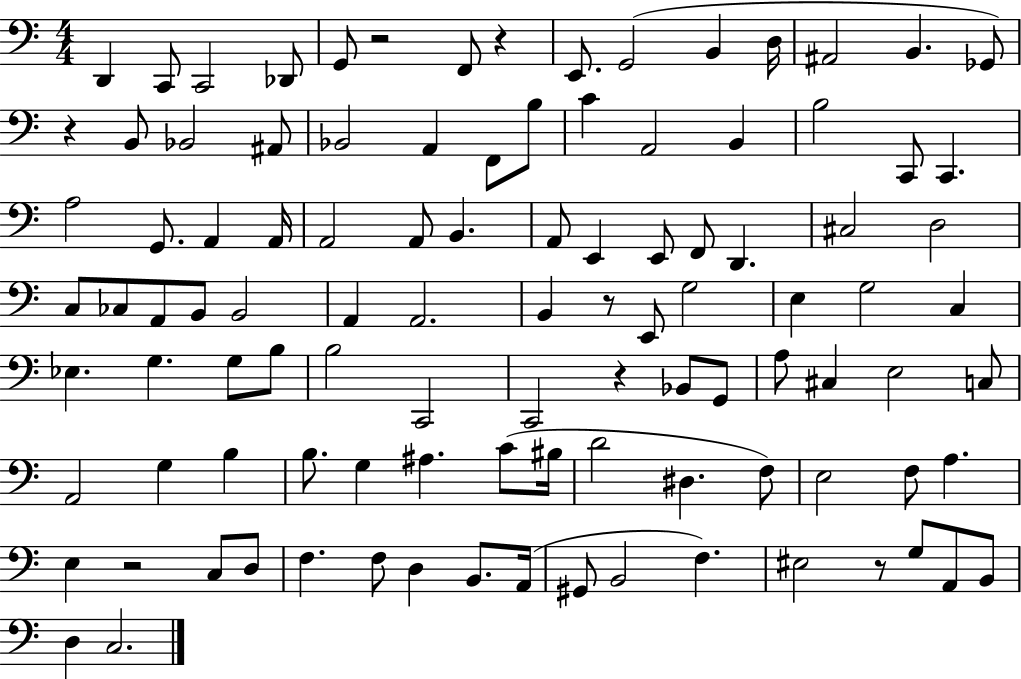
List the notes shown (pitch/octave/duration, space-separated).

D2/q C2/e C2/h Db2/e G2/e R/h F2/e R/q E2/e. G2/h B2/q D3/s A#2/h B2/q. Gb2/e R/q B2/e Bb2/h A#2/e Bb2/h A2/q F2/e B3/e C4/q A2/h B2/q B3/h C2/e C2/q. A3/h G2/e. A2/q A2/s A2/h A2/e B2/q. A2/e E2/q E2/e F2/e D2/q. C#3/h D3/h C3/e Cb3/e A2/e B2/e B2/h A2/q A2/h. B2/q R/e E2/e G3/h E3/q G3/h C3/q Eb3/q. G3/q. G3/e B3/e B3/h C2/h C2/h R/q Bb2/e G2/e A3/e C#3/q E3/h C3/e A2/h G3/q B3/q B3/e. G3/q A#3/q. C4/e B#3/s D4/h D#3/q. F3/e E3/h F3/e A3/q. E3/q R/h C3/e D3/e F3/q. F3/e D3/q B2/e. A2/s G#2/e B2/h F3/q. E#3/h R/e G3/e A2/e B2/e D3/q C3/h.